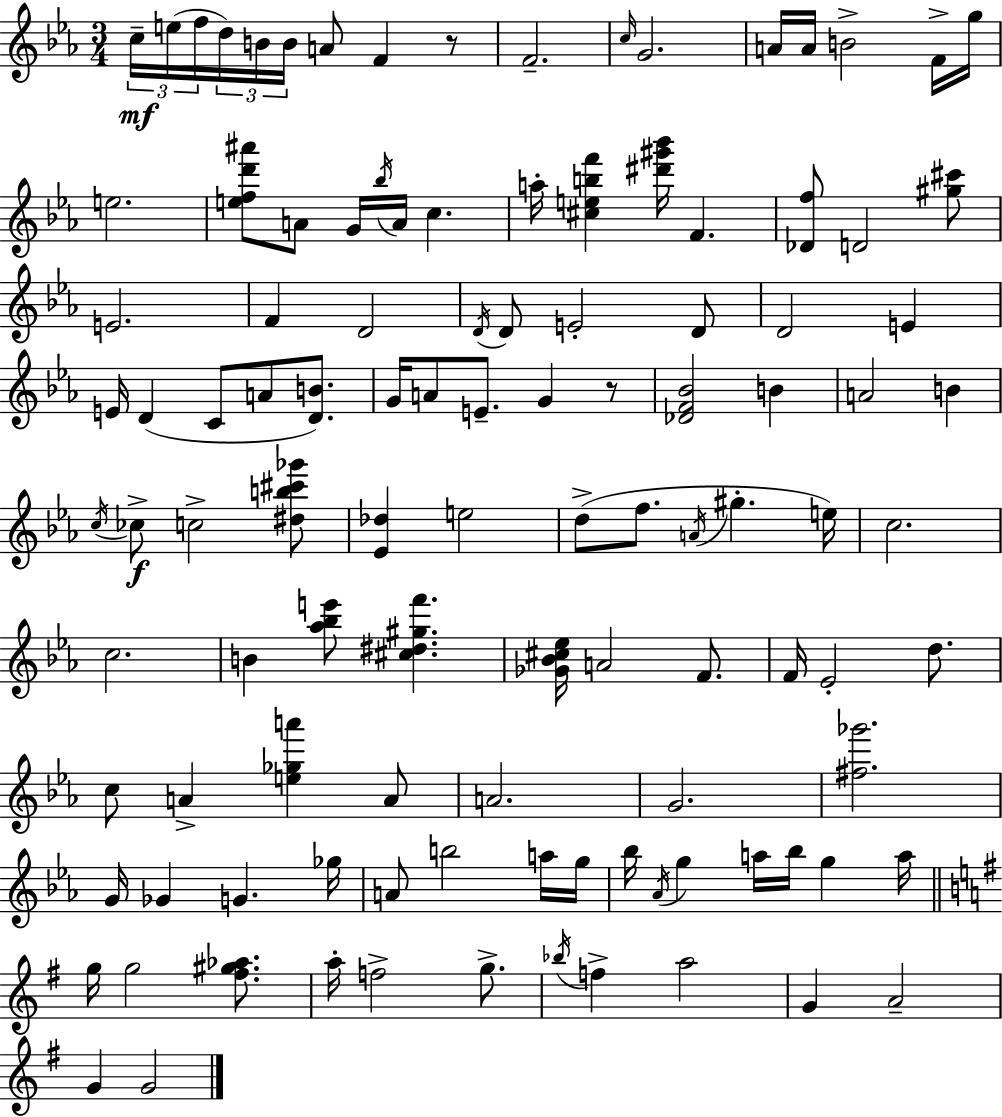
X:1
T:
M:3/4
L:1/8
K:Cm
(3!mf!!tenuto!c/2 (=e/2 f/2 (3d/2) =B/2 =B/2 =A F2 z | !tenuto!F6 | {c/2} G6 | =A/2 =A/2 !accent!=B4 !accent!F/2 g/2 |
=e6 | [=efd'^a'] =A G/2 {/b/2} =A/2 c3 | .=a/2 [^c=e=bf']2 [^d'^g'_b']/2 F3 | [_Df] =D4 [^g^c'] |
=E6 | F2 D4 | {/D/2} D .=E4 D | D4 =E2 |
=E/2 (D2 C =A [D=B]3/2) | G/2 =A !tenuto!=E3/2 G2 z | [_DFB]4 =B2 | =A4 =B2 |
{/c/2} !f!!accent!_c !accent!=c4 [^d=b^c'_g'] | [E_d]2 =e4 | (!accent!d f3/2 {/=A/2} .^g3 =e/2) | c6 |
c6 | =B2 [a_b=e'] [^c^d^gf']3 | [_GB^ce]/2 =A4 F3/2 | F/2 .E4 d3/2 |
c !accent!=A2 [=e_g=a']2 =A | =A6 | G6 | [^f_g']6 |
G/2 _G2 =G3 _g/2 | =A =b4 =a/2 g/2 | b/2 {/A/2} g2 =a/2 b/2 g2 =a/2 ||
K:Em
g/2 g4 [f^g_a]3/2 | .a/2 !accent!=f4 !accent!g3/2 | {/_b/2} !accent!=f2 a4 | G2 !tenuto!A4 |
G2 G4 |]